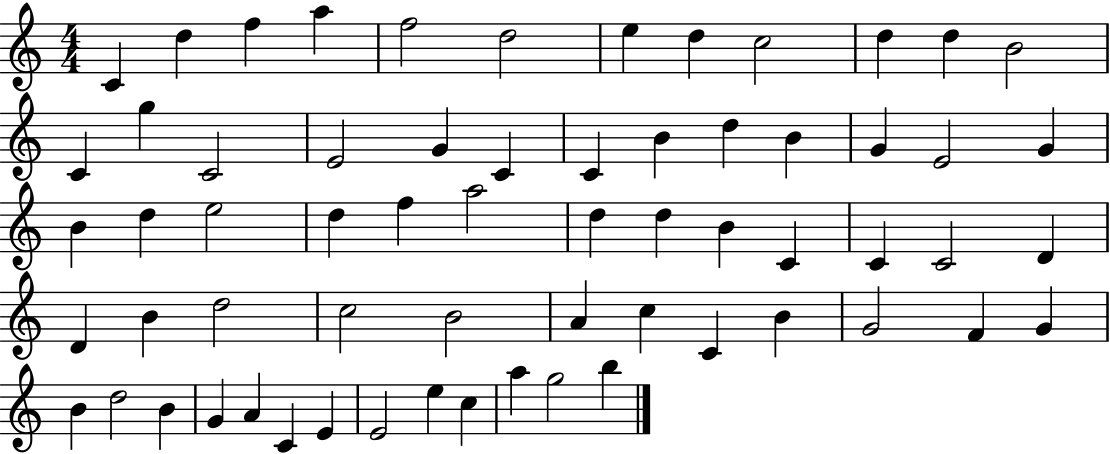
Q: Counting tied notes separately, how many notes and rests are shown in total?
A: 63